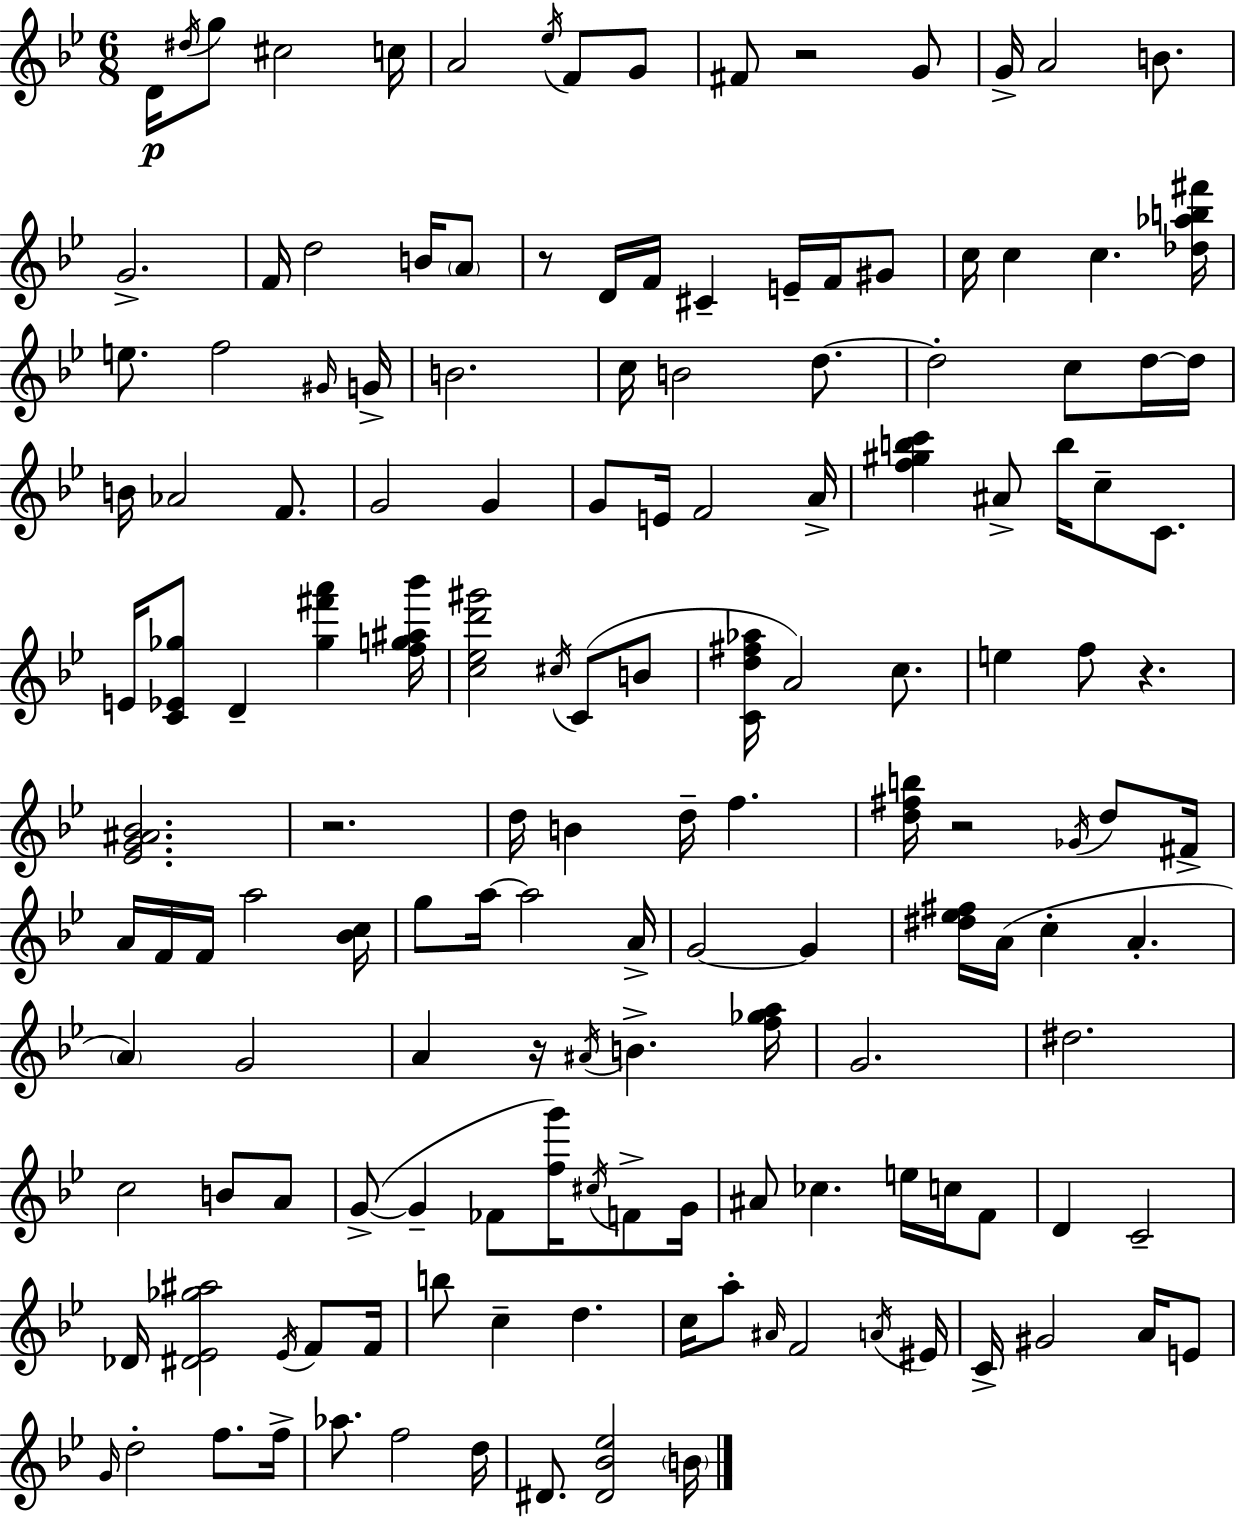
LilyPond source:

{
  \clef treble
  \numericTimeSignature
  \time 6/8
  \key bes \major
  d'16\p \acciaccatura { dis''16 } g''8 cis''2 c''16 | a'2 \acciaccatura { ees''16 } f'8 g'8 | fis'8 r2 g'8 | g'16-> a'2 b'8. | \break g'2.-> | f'16 d''2 b'16 \parenthesize a'8 | r8 d'16 f'16 cis'4-- e'16-- f'16 gis'8 | c''16 c''4 c''4. <des'' aes'' b'' fis'''>16 | \break e''8. f''2 \grace { gis'16 } g'16-> | b'2. | c''16 b'2 d''8.~ | d''2-. c''8 d''16~ d''16 | \break b'16 aes'2 f'8. | g'2 g'4 | g'8 e'16 f'2 a'16-> | <f'' gis'' b'' c'''>4 ais'8-> b''16 c''8-- c'8. | \break e'16 <c' ees' ges''>8 d'4-- <ges'' fis''' a'''>4 <f'' g'' ais'' bes'''>16 | <c'' ees'' d''' gis'''>2 \acciaccatura { cis''16 } c'8( b'8 | <c' d'' fis'' aes''>16 a'2) c''8. | e''4 f''8 r4. | \break <ees' g' ais' bes'>2. | r2. | d''16 b'4 d''16-- f''4. | <d'' fis'' b''>16 r2 \acciaccatura { ges'16 } d''8 fis'16-> | \break a'16 f'16 f'16 a''2 <bes' c''>16 | g''8 a''16~ a''2 a'16-> | g'2~ g'4 | <dis'' ees'' fis''>16 a'16( c''4-. a'4.-. | \break \parenthesize a'4) g'2 | a'4 r16 \acciaccatura { ais'16 } b'4.-> <f'' ges'' a''>16 | g'2. | dis''2. | \break c''2 b'8 a'8 | g'8->~( g'4-- fes'8 <f'' g'''>16) \acciaccatura { cis''16 } f'8-> g'16 | ais'8 ces''4. e''16 c''16 f'8 | d'4 c'2-- | \break des'16 <dis' ees' ges'' ais''>2 \acciaccatura { ees'16 } f'8 f'16 | b''8 c''4-- d''4. | c''16 a''8-. \grace { ais'16 } f'2 \acciaccatura { a'16 } eis'16 | c'16-> gis'2 a'16 e'8 | \break \grace { g'16 } d''2-. f''8. f''16-> | aes''8. f''2 d''16 | dis'8. <dis' bes' ees''>2 \parenthesize b'16 | \bar "|."
}